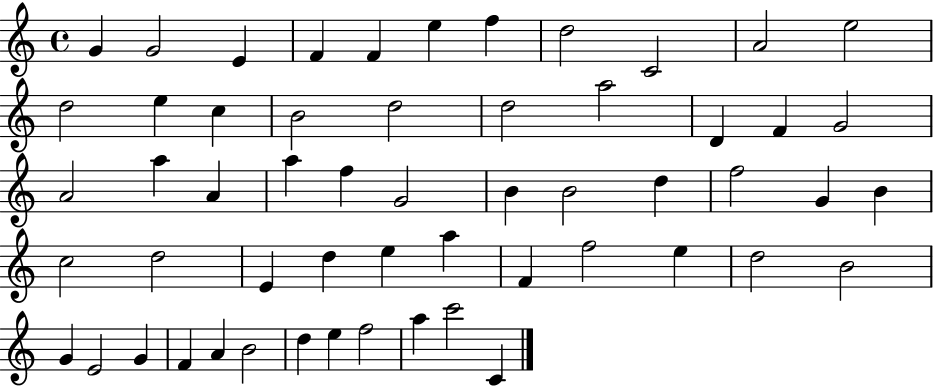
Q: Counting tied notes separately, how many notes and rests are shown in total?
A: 56